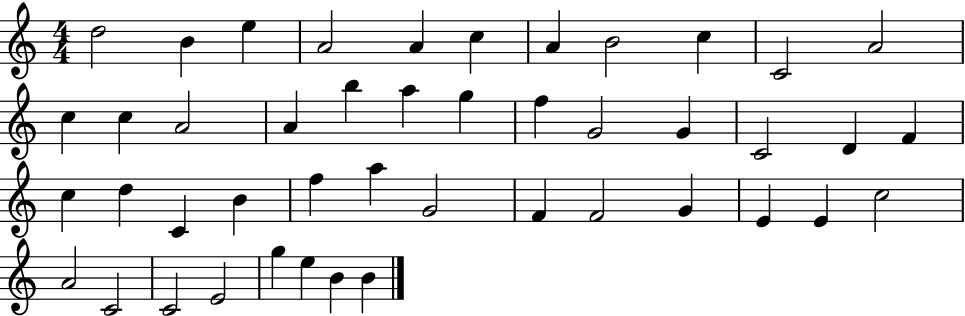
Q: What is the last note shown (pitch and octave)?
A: B4